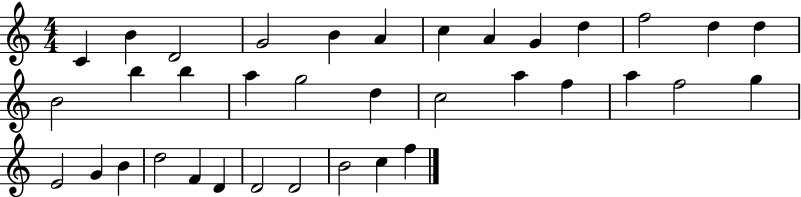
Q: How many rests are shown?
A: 0